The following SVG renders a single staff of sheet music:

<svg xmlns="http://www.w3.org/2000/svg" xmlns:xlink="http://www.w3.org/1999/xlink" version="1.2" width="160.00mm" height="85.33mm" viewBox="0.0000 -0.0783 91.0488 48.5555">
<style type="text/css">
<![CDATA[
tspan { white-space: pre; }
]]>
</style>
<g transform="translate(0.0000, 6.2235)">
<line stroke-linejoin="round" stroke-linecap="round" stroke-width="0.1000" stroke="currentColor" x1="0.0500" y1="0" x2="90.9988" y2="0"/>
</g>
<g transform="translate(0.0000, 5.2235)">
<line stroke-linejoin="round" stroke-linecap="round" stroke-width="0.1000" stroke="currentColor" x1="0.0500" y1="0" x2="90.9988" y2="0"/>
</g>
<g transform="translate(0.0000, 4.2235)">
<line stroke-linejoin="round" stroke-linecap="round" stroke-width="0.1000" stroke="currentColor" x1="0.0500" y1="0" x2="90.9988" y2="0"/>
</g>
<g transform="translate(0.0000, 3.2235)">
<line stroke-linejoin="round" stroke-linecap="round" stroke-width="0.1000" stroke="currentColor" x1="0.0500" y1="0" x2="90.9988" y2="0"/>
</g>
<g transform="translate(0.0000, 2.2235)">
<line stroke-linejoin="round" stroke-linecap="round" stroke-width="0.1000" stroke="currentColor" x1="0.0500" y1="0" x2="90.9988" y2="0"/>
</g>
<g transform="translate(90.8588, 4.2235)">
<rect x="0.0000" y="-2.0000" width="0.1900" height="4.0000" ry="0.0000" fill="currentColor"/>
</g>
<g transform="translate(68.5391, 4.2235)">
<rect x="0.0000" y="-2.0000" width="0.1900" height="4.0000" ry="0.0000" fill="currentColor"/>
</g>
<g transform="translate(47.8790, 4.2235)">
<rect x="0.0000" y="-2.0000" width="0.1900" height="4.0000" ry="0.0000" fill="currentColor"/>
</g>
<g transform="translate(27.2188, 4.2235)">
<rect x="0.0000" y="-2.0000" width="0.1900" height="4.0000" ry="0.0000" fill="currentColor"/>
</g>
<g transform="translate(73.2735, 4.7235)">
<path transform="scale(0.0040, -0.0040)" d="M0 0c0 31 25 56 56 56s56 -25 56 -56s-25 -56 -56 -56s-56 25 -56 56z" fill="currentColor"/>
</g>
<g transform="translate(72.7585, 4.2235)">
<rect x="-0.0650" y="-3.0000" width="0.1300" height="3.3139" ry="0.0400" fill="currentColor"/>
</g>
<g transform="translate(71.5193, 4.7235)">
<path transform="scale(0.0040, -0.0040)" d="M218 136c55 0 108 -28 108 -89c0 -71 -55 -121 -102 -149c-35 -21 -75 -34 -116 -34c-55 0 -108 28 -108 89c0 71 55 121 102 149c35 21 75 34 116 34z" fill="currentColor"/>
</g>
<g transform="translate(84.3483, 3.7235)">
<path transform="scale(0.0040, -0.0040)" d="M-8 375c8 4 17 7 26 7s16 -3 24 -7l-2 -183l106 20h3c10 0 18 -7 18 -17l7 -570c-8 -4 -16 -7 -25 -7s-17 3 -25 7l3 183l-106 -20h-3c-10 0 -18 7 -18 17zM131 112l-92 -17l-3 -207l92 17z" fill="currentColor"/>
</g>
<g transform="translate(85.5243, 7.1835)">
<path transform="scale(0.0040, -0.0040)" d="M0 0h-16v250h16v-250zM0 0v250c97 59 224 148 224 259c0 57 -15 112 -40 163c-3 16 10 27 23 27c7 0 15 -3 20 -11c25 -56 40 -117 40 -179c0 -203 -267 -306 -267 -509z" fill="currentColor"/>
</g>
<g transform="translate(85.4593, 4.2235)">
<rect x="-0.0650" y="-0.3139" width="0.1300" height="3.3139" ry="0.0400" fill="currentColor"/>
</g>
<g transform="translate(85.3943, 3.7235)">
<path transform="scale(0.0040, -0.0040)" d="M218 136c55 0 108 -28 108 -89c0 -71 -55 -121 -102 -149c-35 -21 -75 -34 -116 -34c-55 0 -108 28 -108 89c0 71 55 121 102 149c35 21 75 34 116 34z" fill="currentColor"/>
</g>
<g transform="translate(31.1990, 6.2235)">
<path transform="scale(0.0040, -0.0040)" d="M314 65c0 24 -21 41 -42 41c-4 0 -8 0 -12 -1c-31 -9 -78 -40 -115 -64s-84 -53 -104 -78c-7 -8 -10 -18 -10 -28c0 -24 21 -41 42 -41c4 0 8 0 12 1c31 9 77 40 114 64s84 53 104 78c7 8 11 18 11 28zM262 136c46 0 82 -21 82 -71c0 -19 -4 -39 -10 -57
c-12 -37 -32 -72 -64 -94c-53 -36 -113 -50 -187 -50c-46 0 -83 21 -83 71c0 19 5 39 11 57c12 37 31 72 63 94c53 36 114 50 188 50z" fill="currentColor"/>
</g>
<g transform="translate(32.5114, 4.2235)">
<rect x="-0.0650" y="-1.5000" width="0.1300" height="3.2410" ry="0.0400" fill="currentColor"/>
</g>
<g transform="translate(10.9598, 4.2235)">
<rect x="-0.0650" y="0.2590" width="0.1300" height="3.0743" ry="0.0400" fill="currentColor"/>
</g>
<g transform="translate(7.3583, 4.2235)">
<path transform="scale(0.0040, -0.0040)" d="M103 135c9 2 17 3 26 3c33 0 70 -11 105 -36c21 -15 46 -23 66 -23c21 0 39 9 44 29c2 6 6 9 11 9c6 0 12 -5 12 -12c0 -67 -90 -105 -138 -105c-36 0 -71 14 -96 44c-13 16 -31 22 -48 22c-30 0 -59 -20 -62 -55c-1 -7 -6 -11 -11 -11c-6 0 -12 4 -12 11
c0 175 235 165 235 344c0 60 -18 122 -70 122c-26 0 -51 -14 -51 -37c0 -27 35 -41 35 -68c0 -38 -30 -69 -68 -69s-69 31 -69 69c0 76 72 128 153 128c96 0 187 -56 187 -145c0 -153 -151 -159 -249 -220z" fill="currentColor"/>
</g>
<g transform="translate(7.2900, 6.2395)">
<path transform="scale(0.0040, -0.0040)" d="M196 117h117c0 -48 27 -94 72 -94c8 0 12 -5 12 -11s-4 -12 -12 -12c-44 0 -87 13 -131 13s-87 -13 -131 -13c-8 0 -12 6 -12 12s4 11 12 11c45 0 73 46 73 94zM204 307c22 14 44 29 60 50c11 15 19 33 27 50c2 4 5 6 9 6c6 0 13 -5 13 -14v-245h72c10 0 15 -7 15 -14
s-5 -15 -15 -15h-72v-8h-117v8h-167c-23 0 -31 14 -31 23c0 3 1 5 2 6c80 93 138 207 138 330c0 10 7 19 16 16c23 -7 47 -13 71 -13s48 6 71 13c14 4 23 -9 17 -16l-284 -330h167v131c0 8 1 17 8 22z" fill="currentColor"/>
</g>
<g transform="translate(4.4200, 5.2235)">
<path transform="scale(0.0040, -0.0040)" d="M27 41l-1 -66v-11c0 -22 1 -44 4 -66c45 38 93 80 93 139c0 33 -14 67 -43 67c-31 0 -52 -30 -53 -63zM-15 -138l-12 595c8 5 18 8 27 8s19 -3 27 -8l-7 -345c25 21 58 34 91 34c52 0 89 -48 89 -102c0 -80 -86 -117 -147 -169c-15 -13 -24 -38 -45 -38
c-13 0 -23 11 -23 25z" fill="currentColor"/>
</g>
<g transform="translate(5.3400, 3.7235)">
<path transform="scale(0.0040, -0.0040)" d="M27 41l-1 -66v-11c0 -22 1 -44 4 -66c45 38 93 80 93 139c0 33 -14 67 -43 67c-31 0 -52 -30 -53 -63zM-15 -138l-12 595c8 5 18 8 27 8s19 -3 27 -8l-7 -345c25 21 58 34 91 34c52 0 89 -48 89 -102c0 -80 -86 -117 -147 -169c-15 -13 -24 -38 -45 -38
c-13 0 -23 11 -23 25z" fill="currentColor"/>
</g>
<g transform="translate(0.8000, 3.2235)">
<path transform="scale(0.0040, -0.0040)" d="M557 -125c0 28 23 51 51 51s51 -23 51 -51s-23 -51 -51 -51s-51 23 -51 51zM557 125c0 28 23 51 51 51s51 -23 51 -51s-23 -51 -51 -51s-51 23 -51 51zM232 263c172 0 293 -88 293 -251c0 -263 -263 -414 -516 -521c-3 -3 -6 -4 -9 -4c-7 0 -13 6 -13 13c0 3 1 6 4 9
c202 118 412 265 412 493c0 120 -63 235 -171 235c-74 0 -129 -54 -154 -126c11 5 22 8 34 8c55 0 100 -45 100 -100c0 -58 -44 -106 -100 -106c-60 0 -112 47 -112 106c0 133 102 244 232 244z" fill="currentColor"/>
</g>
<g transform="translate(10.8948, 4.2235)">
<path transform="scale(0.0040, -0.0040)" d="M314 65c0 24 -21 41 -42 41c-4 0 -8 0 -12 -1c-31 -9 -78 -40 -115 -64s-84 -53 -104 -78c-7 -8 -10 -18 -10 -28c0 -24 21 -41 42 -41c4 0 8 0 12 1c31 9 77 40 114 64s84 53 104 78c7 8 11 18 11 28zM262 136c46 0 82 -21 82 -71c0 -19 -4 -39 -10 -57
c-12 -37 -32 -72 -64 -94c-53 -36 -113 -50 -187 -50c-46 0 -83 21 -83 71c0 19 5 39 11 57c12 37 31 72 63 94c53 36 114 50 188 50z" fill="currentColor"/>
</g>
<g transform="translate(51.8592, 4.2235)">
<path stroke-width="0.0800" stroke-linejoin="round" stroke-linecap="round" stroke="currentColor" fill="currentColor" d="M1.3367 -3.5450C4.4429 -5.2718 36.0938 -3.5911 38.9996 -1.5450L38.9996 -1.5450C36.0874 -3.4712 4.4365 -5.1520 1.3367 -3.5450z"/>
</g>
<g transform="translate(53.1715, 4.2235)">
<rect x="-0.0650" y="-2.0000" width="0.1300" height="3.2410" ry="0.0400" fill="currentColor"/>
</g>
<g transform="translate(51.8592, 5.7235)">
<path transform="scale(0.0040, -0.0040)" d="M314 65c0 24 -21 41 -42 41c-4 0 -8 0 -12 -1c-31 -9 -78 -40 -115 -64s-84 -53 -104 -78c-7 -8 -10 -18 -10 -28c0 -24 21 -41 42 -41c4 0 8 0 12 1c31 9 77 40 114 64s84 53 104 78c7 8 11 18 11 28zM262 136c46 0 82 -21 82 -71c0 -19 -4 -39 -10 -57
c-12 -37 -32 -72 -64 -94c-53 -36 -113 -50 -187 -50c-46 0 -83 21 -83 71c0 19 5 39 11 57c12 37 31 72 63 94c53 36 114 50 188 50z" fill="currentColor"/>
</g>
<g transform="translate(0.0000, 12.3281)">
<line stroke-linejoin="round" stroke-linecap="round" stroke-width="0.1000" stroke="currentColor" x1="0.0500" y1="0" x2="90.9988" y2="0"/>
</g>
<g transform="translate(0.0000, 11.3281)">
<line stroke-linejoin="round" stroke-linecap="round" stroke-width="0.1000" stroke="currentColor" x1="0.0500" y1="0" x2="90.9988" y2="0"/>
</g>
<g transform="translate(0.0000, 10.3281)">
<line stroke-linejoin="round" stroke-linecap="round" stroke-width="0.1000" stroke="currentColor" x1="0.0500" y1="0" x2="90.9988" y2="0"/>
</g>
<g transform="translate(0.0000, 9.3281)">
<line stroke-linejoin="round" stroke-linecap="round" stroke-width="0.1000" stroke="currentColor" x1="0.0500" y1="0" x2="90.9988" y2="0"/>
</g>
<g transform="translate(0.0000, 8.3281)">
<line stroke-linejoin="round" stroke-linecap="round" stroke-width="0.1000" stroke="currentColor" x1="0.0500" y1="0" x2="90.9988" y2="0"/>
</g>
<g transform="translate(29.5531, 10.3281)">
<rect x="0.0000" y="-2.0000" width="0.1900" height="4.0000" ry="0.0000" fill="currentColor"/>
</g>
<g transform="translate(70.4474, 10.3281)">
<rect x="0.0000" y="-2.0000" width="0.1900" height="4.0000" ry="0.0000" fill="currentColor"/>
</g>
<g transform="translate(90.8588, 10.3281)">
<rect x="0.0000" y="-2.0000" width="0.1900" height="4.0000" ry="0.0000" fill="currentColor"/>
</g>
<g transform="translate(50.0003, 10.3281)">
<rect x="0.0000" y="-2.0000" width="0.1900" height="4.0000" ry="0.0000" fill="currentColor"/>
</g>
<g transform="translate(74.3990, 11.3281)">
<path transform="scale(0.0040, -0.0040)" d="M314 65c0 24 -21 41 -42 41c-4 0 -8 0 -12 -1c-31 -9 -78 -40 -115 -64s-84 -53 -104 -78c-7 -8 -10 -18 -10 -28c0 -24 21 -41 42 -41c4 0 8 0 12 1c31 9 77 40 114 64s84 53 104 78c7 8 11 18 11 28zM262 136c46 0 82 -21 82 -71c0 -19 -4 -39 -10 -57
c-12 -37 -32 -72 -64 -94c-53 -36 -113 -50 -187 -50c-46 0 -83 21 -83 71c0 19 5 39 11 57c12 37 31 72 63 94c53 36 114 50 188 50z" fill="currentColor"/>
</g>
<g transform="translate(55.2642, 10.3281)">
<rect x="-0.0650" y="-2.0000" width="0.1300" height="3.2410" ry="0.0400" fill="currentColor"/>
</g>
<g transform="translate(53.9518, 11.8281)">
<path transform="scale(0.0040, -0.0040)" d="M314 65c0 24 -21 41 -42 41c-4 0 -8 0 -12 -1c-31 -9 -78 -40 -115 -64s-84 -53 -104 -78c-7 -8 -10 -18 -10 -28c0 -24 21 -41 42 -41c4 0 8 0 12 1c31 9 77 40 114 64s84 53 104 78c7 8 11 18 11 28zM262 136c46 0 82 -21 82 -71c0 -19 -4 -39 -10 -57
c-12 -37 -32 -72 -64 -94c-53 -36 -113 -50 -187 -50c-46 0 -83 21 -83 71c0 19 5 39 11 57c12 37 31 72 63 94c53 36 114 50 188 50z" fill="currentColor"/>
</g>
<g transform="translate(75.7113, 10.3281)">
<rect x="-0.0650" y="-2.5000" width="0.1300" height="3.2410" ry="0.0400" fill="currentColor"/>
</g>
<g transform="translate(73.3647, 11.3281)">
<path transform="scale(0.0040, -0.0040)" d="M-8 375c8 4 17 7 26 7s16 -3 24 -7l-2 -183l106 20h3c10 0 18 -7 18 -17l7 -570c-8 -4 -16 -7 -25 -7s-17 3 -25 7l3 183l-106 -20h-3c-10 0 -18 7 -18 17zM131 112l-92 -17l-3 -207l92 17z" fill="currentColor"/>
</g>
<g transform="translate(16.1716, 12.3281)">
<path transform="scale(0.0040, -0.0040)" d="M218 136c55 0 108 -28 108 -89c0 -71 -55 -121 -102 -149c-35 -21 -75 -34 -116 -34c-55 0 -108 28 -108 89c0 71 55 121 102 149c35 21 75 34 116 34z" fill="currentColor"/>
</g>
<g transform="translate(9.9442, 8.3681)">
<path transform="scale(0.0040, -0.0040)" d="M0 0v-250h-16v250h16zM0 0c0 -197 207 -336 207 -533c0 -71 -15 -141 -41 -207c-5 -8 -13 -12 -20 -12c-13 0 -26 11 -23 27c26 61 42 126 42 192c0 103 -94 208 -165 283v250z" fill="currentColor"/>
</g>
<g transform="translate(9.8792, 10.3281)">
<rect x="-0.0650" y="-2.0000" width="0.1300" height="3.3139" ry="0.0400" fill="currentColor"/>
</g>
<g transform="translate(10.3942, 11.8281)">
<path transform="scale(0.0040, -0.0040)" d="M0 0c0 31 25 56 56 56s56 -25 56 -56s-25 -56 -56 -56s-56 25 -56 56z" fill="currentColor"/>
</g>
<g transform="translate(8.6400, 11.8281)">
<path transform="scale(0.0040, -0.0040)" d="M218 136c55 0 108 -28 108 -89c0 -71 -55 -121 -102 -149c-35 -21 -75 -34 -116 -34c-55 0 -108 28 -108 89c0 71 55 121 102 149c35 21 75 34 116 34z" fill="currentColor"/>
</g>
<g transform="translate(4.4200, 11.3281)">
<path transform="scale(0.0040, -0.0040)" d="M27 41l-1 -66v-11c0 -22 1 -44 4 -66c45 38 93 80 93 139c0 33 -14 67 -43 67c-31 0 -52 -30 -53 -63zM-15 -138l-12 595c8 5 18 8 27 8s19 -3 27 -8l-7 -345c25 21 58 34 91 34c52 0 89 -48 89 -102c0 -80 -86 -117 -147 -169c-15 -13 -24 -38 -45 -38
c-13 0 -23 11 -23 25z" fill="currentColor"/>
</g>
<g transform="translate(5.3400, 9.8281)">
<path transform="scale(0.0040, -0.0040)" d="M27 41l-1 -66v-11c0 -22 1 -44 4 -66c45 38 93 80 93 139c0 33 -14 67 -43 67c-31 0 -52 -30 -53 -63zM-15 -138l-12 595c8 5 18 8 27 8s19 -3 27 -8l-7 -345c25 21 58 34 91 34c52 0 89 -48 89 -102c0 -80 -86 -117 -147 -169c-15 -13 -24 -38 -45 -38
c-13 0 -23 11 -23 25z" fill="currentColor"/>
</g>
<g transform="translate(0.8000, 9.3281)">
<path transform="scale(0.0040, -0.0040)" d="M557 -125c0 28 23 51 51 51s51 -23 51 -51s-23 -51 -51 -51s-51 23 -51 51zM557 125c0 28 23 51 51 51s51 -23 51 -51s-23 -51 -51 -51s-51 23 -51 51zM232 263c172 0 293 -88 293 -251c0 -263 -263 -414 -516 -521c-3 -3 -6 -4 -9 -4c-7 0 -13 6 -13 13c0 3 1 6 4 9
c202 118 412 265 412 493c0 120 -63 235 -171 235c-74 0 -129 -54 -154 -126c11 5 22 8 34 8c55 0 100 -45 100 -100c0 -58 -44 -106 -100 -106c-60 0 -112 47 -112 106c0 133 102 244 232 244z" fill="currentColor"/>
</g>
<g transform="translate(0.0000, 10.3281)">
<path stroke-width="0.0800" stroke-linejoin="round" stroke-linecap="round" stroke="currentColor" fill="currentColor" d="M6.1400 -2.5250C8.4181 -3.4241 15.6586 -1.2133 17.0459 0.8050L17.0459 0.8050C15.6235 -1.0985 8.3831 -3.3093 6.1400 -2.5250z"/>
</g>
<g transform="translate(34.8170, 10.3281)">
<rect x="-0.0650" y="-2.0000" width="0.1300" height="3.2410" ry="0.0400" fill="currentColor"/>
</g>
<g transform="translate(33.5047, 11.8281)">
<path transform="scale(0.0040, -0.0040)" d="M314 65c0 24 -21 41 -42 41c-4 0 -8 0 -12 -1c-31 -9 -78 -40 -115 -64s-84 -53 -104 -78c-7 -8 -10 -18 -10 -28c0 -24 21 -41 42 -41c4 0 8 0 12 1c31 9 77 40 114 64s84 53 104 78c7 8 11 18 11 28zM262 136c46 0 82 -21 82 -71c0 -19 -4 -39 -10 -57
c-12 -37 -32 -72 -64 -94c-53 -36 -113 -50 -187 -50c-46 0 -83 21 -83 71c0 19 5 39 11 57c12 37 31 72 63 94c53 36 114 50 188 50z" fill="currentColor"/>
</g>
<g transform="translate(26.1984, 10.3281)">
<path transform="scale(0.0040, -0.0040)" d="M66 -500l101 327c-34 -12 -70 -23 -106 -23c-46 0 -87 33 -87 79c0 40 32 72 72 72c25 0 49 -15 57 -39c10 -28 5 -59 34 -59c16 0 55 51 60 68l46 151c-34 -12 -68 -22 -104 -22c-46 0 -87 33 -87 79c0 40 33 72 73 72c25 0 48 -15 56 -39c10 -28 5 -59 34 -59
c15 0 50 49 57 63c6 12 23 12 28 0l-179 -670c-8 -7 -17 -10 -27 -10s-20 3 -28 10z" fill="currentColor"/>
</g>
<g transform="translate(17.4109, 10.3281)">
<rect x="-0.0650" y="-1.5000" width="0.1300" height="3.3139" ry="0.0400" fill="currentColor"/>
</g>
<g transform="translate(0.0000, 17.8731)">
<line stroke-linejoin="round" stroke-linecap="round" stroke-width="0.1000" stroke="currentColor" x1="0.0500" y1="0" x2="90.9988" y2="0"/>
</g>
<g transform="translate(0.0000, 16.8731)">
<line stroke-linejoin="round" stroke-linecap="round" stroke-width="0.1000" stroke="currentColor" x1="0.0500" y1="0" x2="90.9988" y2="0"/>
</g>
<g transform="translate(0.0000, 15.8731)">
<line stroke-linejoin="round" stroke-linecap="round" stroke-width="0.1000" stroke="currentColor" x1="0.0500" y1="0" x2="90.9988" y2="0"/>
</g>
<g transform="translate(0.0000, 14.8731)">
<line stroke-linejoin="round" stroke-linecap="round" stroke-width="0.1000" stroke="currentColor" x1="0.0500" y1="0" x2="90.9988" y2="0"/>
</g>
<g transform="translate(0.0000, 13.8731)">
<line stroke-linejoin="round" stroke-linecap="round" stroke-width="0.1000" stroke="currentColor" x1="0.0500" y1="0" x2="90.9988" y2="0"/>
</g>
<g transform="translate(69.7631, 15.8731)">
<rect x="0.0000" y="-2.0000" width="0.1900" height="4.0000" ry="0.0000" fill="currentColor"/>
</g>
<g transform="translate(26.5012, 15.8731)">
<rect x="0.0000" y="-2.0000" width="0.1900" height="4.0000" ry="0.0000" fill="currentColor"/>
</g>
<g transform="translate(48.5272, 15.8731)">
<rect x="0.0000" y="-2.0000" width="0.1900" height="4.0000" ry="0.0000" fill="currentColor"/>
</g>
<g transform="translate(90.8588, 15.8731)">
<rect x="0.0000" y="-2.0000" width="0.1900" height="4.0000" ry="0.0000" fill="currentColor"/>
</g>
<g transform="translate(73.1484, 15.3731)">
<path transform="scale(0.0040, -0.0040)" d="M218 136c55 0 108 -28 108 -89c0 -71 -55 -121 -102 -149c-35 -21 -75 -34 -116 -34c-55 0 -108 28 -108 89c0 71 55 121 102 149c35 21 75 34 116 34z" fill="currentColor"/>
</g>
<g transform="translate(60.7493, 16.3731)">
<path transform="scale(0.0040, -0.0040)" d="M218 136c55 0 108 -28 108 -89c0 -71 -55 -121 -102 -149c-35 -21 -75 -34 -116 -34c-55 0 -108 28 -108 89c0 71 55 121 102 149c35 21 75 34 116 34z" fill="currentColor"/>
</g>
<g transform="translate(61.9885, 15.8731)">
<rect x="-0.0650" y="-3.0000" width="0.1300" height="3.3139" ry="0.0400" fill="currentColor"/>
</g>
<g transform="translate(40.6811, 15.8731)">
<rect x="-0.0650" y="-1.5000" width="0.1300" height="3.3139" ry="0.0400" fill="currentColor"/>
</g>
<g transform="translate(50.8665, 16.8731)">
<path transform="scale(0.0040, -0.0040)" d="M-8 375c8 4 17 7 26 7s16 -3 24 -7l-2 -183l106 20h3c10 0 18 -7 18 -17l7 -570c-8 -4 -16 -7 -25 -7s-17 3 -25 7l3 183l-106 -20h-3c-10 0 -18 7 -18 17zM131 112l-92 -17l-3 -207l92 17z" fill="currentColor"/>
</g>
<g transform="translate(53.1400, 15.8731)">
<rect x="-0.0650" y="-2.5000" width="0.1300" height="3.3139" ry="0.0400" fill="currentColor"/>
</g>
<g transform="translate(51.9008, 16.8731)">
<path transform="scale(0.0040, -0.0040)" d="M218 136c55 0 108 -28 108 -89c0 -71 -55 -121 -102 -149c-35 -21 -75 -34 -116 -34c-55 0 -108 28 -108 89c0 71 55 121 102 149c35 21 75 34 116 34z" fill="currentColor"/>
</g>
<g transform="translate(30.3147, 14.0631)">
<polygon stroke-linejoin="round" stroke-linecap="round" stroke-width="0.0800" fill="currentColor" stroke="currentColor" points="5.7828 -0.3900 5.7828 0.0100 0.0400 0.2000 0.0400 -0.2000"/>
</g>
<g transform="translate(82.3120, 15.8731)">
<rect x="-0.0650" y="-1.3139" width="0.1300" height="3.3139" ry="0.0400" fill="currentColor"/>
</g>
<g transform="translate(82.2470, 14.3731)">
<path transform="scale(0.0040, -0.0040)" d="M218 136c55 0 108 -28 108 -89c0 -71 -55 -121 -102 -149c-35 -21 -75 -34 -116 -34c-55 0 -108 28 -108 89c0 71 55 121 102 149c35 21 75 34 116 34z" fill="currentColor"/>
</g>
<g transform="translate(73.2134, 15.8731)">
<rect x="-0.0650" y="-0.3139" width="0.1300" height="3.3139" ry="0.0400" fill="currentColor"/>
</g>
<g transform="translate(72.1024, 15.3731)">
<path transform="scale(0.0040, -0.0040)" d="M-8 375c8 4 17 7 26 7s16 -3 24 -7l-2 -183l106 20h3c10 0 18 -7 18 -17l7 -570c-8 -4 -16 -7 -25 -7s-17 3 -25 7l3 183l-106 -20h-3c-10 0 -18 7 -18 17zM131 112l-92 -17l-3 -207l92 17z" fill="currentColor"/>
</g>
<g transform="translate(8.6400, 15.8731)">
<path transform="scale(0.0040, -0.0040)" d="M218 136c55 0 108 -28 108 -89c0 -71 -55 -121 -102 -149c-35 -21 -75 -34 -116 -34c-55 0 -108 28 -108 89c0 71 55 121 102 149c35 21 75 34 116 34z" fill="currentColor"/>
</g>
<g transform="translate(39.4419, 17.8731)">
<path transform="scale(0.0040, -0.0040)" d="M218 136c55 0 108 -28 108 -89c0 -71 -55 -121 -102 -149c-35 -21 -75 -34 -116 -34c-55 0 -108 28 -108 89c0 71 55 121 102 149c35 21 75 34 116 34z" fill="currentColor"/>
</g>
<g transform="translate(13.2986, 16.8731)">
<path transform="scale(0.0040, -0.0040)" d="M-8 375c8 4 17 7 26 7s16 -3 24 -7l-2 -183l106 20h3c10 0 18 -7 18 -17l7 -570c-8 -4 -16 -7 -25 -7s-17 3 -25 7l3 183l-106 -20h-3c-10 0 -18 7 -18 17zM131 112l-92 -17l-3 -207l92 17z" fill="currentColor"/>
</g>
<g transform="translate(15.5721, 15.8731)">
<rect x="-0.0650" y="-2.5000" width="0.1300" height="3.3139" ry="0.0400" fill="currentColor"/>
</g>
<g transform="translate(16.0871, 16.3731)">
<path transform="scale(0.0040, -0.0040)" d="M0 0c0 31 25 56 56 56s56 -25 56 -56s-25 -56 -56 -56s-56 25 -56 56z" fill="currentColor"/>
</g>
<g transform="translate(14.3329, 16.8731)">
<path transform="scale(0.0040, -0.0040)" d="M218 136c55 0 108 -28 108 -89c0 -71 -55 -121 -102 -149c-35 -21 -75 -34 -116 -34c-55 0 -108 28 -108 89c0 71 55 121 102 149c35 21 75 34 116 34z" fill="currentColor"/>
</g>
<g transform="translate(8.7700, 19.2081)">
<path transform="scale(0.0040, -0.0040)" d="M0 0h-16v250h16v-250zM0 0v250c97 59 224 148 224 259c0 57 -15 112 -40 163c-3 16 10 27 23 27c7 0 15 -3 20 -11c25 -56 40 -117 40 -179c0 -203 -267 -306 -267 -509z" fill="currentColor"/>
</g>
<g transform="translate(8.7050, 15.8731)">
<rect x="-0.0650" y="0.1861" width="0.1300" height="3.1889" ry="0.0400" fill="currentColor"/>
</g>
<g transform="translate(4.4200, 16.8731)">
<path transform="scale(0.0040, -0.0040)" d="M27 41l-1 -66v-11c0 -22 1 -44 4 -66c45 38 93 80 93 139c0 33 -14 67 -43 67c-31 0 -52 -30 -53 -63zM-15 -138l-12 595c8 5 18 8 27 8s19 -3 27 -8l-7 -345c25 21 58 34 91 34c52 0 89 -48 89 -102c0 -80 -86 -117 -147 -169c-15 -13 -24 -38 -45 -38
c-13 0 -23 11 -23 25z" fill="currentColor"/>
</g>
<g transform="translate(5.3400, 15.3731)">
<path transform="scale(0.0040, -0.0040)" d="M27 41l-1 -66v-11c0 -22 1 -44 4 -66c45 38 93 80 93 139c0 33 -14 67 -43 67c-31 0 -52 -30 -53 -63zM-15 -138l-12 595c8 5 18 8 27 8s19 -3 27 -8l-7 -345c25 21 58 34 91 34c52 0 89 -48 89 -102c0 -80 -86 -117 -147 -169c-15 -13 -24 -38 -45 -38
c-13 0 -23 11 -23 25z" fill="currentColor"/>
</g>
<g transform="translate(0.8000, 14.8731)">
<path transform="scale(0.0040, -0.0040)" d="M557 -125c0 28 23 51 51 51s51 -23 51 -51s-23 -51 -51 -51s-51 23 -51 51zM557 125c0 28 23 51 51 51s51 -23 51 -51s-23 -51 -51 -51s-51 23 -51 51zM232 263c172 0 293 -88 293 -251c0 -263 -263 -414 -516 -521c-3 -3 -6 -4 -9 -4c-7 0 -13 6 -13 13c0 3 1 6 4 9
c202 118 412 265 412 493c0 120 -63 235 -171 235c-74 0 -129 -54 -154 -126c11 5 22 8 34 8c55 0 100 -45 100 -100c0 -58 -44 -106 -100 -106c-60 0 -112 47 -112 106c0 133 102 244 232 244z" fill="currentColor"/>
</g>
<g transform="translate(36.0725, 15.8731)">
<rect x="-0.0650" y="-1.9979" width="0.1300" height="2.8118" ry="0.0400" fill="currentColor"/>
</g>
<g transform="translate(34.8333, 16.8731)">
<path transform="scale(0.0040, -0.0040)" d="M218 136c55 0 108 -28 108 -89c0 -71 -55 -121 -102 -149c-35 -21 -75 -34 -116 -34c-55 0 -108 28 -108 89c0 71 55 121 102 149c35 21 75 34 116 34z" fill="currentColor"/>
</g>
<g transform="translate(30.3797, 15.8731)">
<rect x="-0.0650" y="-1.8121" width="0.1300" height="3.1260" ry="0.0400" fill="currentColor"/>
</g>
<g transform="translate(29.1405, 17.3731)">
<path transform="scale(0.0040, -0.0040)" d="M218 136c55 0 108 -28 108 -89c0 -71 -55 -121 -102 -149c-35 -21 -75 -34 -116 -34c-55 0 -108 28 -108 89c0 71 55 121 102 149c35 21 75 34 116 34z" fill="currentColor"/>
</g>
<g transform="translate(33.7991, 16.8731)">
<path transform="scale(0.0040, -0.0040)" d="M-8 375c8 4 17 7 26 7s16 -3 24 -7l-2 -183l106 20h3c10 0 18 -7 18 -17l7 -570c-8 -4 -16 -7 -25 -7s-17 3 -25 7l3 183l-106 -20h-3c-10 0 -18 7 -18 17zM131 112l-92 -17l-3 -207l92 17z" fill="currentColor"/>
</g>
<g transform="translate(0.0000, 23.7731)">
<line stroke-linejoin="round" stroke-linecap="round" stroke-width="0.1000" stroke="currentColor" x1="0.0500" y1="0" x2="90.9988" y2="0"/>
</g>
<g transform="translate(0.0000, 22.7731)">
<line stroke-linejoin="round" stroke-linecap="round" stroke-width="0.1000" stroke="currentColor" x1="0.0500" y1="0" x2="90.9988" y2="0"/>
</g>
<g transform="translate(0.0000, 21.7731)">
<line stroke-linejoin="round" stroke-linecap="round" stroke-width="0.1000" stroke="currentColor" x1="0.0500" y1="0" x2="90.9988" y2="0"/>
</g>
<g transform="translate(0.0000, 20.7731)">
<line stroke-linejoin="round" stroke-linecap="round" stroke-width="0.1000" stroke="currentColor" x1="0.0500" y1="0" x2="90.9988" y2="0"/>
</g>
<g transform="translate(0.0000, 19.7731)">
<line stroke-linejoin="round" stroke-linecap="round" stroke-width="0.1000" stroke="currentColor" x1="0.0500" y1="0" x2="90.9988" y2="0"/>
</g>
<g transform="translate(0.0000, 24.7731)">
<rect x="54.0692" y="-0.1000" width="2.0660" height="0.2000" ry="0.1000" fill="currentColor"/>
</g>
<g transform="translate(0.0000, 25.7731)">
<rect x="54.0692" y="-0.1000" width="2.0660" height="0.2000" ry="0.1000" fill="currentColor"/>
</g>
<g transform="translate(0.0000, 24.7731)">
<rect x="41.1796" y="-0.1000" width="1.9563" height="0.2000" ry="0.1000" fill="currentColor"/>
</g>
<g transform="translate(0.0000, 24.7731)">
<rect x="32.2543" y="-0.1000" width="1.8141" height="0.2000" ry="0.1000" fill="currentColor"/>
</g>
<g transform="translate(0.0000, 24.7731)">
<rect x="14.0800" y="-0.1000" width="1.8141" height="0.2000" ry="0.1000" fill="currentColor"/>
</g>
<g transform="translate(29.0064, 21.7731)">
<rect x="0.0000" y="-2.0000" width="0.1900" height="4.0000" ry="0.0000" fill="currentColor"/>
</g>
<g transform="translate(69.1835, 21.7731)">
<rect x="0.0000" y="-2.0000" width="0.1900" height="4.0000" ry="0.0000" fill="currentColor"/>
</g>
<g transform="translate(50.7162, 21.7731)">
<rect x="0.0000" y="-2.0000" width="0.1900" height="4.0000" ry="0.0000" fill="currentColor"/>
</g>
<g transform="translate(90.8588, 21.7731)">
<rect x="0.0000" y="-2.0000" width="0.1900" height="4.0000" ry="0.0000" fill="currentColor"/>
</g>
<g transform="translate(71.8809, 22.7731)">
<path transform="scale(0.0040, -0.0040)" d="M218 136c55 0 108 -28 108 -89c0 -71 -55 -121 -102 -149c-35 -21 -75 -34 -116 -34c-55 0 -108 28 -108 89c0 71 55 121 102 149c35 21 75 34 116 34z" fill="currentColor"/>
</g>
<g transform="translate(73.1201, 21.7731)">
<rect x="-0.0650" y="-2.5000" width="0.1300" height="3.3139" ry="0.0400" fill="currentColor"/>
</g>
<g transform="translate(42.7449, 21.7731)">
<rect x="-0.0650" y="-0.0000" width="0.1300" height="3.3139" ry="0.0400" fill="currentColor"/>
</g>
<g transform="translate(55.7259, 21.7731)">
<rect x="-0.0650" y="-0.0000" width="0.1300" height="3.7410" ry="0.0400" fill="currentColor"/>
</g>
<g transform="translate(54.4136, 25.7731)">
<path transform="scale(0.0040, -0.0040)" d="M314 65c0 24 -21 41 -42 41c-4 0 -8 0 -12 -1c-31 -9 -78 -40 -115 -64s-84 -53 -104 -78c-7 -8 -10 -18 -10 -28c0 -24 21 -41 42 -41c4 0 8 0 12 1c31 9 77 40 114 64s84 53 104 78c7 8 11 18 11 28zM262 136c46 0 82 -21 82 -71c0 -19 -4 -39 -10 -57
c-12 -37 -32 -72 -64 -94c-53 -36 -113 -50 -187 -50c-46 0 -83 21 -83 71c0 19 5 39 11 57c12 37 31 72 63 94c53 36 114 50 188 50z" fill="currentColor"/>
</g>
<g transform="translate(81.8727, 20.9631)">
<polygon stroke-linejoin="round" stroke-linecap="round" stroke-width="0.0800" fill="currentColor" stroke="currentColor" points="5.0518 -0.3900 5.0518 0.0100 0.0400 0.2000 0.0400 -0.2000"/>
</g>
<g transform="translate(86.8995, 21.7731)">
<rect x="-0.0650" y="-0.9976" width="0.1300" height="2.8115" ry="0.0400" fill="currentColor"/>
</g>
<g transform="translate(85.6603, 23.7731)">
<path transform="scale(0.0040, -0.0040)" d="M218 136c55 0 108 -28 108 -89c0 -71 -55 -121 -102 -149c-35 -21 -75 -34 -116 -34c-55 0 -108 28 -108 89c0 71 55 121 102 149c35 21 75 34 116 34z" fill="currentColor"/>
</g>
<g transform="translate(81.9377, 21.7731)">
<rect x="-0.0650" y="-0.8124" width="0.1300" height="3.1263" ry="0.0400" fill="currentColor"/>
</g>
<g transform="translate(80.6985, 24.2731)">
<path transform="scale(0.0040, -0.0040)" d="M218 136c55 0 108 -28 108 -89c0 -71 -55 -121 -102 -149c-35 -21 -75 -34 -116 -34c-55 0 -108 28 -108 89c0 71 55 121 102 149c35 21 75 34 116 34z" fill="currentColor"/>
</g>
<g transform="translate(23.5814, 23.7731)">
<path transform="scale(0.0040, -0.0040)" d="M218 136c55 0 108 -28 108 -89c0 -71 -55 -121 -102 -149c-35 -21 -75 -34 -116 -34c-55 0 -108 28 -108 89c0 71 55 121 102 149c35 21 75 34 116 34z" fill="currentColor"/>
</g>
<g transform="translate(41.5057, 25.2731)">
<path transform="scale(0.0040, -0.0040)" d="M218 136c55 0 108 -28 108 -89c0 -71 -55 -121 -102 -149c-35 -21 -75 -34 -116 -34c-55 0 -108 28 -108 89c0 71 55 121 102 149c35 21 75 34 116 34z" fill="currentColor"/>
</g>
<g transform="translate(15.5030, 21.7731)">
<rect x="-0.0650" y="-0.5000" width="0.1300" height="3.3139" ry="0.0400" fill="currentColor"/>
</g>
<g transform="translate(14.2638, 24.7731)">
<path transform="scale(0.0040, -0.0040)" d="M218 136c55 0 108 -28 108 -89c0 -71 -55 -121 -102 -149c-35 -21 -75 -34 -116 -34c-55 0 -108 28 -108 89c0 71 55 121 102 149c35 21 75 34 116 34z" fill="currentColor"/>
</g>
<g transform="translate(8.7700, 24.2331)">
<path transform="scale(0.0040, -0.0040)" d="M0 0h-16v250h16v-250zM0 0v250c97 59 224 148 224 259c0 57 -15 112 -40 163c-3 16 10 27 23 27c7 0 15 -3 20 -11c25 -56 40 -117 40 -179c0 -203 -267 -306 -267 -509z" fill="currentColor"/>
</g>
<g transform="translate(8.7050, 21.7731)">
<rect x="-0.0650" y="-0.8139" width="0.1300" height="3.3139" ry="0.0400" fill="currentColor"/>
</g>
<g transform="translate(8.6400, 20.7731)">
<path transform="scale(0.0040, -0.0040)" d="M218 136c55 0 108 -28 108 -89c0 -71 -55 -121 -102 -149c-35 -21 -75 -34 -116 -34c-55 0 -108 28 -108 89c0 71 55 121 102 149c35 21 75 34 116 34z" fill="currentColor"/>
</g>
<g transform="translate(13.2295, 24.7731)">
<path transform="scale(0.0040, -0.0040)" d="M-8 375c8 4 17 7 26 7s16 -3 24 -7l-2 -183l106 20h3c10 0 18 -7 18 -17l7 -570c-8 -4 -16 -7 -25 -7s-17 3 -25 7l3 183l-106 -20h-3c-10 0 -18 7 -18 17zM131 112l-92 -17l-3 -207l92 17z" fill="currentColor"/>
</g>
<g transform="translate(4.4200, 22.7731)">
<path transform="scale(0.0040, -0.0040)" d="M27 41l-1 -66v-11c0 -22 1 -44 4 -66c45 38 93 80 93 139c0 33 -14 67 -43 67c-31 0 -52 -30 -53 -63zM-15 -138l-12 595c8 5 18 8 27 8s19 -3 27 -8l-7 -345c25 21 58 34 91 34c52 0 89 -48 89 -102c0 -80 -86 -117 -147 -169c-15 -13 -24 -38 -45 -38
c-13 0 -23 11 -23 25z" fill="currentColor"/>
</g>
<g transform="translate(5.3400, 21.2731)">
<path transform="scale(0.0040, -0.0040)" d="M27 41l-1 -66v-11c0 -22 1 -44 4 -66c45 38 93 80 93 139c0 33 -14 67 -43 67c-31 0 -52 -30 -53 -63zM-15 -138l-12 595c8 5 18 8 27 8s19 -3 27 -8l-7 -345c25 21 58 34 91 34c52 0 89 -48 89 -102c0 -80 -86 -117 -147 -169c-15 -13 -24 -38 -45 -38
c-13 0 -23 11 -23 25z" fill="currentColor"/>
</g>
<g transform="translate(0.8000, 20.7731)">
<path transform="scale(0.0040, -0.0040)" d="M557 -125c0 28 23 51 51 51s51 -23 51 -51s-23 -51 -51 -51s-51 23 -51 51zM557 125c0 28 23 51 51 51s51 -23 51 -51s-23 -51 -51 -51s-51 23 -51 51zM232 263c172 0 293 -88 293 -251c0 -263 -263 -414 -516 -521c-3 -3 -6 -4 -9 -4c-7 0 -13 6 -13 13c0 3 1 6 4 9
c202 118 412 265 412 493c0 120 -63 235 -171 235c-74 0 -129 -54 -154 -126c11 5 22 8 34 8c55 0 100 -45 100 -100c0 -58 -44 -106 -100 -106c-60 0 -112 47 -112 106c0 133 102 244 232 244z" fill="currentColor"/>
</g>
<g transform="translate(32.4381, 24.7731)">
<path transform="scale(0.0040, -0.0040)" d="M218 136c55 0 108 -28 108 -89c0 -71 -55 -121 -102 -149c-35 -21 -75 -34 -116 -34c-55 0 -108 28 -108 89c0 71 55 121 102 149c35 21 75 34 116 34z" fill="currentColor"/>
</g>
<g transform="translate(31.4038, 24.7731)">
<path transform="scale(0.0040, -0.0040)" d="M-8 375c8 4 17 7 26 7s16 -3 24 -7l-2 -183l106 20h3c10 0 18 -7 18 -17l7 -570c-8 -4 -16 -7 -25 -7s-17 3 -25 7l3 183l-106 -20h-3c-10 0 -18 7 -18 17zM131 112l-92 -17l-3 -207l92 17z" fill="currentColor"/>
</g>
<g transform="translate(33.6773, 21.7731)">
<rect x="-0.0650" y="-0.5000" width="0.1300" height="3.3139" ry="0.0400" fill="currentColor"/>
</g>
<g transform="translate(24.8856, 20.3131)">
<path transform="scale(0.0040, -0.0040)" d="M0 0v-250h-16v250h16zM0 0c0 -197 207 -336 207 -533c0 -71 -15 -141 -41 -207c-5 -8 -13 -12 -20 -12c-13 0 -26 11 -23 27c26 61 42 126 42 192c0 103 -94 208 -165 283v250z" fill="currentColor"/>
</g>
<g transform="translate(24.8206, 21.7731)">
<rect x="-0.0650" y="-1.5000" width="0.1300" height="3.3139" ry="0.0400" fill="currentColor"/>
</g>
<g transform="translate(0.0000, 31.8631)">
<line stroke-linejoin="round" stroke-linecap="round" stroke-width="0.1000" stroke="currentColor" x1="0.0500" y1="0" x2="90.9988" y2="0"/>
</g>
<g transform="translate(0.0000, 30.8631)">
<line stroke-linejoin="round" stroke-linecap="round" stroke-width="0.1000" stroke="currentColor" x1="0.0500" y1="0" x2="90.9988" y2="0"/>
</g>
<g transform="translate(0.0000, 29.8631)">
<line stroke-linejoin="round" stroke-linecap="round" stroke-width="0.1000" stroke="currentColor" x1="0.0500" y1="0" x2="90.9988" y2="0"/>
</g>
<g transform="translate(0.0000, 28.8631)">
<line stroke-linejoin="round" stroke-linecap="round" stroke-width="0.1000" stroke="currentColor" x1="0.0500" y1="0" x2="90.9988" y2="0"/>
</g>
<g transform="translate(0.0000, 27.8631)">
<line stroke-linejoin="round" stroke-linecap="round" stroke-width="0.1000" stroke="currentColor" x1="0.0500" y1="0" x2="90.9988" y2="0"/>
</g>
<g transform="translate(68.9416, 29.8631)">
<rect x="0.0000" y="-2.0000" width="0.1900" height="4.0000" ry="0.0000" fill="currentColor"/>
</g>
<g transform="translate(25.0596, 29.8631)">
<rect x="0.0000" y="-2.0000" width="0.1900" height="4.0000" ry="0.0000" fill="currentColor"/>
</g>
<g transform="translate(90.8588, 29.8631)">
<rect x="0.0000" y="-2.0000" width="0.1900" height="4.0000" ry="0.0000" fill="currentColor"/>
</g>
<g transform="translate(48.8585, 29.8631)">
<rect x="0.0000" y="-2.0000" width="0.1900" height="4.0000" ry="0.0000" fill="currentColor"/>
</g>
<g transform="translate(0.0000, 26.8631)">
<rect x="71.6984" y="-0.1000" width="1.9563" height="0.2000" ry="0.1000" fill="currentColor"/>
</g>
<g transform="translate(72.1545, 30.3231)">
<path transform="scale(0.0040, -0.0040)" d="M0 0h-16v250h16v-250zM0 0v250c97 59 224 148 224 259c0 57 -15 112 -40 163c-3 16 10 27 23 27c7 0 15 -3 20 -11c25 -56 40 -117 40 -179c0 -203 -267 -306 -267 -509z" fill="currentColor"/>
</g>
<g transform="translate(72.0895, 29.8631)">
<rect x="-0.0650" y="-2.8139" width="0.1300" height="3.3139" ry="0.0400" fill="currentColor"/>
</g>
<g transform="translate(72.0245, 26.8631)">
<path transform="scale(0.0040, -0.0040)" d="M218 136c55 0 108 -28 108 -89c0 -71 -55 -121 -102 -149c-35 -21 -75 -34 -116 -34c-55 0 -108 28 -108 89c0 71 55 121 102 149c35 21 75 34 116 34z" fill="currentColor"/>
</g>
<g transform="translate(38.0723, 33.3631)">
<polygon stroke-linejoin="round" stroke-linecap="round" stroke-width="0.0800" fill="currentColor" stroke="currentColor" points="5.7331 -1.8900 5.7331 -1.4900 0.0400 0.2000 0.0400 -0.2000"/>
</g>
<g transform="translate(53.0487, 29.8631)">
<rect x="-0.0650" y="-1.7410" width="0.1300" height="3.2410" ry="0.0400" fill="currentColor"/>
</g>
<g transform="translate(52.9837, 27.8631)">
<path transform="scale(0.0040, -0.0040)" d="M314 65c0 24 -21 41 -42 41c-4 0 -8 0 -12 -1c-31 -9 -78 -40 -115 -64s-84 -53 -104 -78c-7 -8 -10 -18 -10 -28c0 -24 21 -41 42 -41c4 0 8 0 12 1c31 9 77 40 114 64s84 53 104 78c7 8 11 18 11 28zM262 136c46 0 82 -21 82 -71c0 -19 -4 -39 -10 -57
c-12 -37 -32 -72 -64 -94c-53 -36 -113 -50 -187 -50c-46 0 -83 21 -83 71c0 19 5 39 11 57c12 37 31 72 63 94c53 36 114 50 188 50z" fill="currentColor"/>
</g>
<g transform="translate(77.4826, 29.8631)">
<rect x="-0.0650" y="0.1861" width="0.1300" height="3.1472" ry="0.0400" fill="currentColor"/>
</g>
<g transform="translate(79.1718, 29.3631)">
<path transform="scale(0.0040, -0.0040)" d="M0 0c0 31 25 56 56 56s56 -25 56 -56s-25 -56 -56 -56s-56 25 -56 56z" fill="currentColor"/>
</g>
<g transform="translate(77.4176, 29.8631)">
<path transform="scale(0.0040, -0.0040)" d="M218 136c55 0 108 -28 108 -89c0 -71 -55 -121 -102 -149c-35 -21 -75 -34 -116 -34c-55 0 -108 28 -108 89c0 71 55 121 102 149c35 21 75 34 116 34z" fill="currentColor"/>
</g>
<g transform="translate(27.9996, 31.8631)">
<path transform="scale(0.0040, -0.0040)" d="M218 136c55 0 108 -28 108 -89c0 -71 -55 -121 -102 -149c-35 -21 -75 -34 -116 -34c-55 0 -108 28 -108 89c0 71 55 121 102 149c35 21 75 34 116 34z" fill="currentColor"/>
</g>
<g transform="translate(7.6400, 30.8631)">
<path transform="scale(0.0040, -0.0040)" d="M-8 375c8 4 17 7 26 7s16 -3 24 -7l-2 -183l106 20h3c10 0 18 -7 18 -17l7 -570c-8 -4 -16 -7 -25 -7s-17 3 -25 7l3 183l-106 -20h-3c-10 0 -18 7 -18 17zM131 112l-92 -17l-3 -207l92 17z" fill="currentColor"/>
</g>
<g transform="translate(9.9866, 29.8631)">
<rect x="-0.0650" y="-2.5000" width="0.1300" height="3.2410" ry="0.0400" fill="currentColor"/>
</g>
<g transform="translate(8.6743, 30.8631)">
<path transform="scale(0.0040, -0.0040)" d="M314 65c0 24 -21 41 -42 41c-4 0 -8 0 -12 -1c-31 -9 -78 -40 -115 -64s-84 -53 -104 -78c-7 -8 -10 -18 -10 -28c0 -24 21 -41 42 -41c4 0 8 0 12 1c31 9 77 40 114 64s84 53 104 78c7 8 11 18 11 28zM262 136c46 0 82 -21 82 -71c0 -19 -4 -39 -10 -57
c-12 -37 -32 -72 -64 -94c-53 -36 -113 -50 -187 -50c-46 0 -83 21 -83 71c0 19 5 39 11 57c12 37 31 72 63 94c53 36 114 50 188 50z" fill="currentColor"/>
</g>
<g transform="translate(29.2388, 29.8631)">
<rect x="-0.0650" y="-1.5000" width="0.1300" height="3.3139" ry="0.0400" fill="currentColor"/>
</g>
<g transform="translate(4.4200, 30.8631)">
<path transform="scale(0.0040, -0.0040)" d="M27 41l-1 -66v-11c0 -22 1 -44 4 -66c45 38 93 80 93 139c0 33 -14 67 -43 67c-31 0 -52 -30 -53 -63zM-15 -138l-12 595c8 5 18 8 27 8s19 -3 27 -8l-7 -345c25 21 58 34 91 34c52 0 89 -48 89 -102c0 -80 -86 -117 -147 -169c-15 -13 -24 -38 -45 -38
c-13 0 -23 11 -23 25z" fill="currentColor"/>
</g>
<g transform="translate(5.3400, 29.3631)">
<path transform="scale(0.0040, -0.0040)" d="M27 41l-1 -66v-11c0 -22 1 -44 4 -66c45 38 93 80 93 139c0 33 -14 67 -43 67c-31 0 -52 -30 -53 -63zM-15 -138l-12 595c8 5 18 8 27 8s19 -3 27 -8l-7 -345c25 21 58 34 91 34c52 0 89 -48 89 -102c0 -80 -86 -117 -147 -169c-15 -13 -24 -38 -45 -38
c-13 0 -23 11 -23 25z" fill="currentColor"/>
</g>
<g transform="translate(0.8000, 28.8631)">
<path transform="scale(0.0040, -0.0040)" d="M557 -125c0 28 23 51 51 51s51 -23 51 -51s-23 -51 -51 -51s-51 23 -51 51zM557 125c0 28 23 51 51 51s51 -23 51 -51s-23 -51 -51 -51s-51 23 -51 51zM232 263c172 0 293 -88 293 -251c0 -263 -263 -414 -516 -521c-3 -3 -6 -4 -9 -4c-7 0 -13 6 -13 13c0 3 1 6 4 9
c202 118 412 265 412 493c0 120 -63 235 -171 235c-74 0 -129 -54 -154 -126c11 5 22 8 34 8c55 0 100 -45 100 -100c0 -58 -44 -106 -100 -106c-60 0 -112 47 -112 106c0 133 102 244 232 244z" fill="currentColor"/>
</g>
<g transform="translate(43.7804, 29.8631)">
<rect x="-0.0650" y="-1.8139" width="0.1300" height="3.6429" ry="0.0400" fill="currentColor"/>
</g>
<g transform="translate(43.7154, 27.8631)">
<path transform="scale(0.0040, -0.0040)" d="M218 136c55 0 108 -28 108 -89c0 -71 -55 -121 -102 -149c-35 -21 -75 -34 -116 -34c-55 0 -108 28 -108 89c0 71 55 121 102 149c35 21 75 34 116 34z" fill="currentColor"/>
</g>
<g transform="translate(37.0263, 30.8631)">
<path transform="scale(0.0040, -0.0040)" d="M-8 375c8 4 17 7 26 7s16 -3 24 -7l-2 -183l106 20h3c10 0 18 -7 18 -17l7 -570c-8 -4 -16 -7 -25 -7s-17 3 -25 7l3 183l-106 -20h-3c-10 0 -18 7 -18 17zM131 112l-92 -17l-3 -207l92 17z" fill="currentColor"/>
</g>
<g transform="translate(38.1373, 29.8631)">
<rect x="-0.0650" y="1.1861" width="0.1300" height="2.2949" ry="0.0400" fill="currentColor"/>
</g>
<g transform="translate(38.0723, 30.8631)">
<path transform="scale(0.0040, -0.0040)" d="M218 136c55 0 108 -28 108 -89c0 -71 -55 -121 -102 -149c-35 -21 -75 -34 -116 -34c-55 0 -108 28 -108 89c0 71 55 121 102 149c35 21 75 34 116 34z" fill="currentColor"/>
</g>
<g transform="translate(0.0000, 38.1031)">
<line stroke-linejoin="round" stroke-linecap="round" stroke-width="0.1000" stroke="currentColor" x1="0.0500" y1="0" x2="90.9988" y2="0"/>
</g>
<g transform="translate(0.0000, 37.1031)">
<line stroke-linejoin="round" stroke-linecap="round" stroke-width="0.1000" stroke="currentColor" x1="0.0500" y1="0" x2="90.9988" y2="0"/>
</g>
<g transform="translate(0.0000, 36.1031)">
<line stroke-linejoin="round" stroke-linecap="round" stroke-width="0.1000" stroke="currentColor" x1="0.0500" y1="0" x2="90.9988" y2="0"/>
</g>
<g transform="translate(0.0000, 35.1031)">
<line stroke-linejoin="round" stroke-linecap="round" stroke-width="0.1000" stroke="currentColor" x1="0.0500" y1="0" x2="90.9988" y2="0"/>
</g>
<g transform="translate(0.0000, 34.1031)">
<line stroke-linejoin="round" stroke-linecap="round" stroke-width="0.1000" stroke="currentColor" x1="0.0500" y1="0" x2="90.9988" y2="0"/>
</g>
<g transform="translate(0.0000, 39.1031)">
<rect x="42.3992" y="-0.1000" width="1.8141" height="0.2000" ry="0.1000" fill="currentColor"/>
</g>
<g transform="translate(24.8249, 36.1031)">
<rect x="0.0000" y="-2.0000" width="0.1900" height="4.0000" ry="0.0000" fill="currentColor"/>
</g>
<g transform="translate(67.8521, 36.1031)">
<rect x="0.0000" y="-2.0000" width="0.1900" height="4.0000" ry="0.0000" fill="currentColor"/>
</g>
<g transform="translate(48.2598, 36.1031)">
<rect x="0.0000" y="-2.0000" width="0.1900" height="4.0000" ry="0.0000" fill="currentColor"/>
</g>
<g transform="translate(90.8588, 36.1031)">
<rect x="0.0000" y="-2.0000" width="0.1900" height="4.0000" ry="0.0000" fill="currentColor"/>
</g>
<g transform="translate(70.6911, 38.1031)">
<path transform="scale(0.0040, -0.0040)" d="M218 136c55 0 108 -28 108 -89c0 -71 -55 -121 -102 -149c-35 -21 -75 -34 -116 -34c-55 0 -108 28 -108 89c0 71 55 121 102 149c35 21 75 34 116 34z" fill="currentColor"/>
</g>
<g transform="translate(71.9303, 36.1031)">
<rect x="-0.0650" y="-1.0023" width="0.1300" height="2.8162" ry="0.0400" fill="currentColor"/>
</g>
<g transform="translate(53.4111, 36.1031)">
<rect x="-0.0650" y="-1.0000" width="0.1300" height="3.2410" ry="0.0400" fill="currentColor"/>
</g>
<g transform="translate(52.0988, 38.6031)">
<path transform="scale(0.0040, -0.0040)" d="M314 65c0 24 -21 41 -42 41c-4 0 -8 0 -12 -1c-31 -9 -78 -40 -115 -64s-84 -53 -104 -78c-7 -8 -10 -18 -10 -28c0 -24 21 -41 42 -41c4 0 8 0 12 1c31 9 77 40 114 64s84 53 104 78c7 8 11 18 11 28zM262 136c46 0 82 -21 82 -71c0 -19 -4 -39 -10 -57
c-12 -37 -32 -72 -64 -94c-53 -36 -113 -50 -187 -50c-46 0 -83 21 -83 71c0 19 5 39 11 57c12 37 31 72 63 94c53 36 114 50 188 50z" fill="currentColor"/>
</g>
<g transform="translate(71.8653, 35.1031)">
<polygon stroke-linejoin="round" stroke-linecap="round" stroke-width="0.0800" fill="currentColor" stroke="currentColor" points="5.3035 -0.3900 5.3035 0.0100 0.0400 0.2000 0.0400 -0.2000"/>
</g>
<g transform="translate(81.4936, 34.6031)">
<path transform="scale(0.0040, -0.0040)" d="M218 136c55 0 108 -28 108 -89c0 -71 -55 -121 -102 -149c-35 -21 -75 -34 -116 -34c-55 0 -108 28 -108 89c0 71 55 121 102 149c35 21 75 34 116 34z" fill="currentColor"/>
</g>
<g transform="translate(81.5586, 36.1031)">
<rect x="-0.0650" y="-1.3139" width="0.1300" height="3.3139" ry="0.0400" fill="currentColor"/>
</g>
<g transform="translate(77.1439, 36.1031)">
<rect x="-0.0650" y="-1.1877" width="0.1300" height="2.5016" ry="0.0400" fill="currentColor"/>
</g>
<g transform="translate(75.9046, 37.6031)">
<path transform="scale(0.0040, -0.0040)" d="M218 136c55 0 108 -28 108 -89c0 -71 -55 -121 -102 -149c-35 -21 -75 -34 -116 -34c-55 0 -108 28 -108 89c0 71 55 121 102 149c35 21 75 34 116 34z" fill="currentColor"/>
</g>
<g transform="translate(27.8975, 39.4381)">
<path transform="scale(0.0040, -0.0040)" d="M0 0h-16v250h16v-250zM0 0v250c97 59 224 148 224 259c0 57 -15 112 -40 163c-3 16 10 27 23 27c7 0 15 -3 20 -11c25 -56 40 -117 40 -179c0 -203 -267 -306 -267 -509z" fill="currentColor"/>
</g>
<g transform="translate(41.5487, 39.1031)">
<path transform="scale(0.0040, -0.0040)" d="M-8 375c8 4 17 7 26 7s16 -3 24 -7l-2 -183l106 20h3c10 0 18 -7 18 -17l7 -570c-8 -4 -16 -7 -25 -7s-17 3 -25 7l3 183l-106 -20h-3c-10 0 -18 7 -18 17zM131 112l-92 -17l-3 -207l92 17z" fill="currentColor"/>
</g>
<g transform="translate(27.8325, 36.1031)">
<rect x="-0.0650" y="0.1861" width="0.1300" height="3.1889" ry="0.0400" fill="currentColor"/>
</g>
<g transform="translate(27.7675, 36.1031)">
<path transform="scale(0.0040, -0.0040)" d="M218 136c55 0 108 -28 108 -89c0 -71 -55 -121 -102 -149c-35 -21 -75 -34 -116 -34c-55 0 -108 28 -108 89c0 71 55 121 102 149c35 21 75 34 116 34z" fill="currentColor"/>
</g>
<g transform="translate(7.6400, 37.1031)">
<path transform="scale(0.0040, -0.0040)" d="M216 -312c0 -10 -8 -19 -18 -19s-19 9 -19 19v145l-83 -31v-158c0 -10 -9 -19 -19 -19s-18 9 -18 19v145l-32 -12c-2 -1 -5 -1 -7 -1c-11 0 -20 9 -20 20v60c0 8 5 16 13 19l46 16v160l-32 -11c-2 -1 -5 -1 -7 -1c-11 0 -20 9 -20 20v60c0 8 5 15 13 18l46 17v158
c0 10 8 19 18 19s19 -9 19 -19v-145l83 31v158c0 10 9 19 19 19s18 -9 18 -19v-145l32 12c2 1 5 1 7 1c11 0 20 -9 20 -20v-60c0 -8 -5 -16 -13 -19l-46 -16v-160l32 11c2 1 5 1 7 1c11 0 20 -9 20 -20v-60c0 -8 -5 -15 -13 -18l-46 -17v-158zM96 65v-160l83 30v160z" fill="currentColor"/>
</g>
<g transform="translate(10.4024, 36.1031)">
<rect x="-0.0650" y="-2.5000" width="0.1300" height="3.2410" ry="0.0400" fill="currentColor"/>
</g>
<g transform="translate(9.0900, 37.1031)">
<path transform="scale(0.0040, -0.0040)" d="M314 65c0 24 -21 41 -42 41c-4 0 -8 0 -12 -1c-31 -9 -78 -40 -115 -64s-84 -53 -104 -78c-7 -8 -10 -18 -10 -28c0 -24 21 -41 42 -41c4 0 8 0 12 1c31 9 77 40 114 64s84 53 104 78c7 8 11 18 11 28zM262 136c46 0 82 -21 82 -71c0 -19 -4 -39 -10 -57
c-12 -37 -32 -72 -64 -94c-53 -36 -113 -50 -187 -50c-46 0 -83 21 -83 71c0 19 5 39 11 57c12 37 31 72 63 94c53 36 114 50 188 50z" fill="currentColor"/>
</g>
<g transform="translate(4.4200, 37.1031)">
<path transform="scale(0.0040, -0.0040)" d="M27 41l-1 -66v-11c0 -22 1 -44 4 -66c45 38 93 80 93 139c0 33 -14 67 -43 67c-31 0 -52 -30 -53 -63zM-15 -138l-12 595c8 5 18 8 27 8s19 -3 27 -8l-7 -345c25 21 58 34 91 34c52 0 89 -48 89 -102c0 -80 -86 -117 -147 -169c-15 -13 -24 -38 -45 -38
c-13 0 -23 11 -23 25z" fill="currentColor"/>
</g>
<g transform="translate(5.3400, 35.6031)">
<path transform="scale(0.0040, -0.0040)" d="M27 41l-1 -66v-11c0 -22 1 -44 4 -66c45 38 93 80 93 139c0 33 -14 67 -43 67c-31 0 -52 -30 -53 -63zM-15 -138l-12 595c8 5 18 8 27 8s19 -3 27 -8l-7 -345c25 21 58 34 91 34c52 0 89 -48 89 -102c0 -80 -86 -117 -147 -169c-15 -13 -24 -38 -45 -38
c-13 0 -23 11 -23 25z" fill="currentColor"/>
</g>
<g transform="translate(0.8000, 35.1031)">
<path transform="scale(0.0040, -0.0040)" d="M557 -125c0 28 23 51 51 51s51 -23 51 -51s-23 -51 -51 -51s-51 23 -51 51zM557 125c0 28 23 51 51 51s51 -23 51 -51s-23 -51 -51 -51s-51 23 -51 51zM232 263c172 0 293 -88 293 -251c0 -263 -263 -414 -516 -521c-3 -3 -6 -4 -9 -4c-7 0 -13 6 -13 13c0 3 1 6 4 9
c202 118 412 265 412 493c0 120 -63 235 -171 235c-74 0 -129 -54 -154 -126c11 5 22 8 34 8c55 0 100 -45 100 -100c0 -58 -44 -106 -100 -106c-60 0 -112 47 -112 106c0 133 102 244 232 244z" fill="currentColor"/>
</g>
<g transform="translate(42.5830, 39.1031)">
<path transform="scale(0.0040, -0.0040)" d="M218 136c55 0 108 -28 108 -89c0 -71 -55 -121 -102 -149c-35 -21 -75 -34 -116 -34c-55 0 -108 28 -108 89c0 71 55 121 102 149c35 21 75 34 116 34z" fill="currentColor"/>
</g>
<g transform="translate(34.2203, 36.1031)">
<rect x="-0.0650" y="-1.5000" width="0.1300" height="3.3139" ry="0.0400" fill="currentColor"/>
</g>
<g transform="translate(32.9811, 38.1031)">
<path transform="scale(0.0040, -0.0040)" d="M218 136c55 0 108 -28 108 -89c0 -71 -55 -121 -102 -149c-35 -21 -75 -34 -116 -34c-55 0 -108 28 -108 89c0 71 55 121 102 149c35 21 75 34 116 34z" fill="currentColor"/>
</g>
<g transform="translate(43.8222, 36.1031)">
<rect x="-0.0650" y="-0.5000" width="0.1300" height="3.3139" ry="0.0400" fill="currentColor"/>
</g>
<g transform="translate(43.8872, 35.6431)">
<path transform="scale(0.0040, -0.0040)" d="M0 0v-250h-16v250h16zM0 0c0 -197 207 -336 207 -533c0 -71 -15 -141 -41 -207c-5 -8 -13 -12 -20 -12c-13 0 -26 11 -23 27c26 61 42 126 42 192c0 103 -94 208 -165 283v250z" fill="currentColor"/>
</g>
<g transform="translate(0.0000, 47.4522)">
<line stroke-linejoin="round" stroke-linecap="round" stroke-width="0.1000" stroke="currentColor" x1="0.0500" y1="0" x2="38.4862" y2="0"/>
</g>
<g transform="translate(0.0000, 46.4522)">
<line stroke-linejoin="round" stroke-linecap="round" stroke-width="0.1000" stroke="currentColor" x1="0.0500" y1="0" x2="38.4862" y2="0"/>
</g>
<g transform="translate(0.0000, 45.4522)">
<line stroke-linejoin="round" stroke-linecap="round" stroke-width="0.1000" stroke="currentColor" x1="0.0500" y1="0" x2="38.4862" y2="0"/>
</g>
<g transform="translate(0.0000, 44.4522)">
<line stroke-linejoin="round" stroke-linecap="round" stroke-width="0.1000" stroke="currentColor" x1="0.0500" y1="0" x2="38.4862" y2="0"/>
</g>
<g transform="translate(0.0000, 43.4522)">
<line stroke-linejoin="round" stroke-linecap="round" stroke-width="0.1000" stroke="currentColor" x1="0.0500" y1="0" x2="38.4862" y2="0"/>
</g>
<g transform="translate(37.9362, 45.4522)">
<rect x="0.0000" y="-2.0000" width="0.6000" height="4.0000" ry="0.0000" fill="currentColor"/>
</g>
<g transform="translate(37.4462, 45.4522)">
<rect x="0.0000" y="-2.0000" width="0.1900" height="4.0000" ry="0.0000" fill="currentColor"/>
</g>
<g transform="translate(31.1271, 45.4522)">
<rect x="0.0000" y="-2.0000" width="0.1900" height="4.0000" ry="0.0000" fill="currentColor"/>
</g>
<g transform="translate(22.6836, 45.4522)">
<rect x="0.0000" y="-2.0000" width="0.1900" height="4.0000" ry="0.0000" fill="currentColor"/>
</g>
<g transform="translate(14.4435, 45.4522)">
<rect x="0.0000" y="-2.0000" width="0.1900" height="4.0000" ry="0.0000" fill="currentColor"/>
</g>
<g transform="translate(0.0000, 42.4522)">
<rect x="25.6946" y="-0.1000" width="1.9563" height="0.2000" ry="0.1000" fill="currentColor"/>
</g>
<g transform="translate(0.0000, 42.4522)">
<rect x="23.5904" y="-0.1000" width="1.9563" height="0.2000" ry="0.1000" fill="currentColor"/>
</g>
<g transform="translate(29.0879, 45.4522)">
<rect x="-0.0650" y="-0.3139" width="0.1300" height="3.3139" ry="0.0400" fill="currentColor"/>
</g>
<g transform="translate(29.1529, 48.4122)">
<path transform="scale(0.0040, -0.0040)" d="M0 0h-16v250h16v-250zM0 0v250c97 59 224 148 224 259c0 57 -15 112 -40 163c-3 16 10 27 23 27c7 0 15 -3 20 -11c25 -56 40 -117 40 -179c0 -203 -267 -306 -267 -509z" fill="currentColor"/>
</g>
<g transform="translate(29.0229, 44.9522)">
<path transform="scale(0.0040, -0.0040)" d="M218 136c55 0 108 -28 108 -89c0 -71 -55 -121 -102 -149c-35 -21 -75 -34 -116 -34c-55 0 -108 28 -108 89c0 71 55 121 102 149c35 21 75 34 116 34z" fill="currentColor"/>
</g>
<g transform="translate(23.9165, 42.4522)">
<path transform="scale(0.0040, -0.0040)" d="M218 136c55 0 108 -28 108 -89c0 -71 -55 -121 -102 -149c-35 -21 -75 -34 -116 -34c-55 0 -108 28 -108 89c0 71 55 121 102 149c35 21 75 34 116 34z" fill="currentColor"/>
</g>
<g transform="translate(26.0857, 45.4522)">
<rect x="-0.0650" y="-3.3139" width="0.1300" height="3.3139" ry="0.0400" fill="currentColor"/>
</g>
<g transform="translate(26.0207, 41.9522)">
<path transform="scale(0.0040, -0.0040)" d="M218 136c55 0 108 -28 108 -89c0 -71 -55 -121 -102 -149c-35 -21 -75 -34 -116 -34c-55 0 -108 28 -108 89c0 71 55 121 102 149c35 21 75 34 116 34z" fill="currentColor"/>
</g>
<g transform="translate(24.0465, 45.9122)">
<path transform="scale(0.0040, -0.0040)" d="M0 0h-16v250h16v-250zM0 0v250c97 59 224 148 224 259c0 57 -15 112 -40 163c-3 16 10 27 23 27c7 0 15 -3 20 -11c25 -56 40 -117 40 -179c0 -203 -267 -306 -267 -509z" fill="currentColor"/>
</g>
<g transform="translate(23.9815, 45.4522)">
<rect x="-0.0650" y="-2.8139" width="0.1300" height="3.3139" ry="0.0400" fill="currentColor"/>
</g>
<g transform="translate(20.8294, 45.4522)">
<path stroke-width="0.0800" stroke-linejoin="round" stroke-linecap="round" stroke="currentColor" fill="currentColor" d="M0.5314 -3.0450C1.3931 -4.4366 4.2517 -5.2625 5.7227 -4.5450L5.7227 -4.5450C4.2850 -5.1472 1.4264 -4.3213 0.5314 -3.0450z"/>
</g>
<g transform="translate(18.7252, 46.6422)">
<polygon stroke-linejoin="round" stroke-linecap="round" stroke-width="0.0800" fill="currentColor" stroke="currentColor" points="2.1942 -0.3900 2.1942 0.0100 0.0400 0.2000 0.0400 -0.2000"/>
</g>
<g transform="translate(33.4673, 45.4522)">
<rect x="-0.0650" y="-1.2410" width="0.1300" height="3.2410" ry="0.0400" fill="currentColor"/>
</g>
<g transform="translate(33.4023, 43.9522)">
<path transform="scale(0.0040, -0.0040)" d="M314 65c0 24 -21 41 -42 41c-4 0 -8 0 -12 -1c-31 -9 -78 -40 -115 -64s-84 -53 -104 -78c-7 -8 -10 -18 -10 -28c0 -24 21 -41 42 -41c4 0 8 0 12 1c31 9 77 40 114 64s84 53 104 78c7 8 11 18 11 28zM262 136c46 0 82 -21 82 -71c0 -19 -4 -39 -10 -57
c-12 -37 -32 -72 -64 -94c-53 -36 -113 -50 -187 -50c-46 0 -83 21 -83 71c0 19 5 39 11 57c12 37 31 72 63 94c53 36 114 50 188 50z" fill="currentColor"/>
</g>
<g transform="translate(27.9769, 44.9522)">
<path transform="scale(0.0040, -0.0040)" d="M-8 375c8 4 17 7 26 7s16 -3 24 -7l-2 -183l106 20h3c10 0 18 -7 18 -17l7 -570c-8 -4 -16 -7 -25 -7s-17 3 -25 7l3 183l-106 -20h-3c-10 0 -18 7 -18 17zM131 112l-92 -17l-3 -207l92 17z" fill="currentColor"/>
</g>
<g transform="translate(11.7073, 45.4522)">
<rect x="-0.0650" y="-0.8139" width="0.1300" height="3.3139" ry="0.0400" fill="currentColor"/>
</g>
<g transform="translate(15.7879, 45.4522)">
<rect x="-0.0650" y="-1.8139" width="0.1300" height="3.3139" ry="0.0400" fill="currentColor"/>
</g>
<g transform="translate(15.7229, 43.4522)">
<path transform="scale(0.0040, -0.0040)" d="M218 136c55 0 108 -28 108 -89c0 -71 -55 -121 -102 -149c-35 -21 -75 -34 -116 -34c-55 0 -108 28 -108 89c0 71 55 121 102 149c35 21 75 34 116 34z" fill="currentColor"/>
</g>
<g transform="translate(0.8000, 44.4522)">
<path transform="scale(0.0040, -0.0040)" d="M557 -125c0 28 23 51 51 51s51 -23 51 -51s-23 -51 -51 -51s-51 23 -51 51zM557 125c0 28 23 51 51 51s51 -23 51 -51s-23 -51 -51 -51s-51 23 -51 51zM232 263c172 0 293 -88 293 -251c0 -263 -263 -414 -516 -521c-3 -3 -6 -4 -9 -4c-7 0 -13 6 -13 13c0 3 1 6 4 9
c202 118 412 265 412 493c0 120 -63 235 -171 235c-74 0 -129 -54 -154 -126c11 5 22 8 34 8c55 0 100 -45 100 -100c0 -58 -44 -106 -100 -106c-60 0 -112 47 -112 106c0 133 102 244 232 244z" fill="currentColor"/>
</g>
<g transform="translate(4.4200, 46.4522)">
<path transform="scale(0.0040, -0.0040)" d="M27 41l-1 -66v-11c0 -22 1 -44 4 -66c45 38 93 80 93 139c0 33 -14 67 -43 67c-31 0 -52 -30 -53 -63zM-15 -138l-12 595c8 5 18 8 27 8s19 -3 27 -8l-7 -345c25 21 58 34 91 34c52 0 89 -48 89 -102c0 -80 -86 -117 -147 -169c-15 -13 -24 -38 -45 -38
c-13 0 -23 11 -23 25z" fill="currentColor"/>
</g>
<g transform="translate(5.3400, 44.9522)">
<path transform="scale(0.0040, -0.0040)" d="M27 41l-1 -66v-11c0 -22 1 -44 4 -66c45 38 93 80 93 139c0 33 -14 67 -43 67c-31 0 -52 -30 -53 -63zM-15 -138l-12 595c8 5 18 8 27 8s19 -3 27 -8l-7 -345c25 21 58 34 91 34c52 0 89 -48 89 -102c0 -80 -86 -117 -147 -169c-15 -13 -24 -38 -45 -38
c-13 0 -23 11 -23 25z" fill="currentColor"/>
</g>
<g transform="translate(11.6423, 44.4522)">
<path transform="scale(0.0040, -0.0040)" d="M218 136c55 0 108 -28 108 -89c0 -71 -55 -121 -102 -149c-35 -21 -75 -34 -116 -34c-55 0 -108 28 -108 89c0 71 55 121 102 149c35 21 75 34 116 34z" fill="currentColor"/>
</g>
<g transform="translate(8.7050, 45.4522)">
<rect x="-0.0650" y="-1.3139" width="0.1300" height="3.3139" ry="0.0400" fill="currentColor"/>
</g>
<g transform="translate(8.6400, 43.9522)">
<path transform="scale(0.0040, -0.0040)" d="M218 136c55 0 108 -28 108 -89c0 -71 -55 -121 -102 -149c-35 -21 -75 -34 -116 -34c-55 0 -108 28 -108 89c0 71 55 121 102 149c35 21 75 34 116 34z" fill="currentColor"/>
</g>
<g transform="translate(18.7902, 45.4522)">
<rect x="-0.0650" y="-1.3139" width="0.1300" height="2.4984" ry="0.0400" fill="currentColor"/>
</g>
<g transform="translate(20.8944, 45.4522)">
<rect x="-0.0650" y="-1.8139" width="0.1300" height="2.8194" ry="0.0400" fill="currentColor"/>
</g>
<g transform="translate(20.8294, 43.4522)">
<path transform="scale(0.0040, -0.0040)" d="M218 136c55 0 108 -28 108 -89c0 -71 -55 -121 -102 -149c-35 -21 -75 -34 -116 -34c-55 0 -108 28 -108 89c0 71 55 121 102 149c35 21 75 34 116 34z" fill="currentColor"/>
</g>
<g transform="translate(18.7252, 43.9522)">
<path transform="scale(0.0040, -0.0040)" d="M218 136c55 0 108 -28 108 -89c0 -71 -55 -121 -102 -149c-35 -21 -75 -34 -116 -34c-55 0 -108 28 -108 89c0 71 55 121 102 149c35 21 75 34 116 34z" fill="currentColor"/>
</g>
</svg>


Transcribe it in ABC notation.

X:1
T:
M:2/4
L:1/8
K:Bb clef=bass
D,4 | G,,4 | (A,,4 | C,3 =E, |
A,,3/2 G,,2) z/2 | A,,4 | A,,4 | =B,,4 |
D, =B,,3 | A,, =B,, G,,2 | =B,,2 C,2 | =E,2 G,2 |
F, =E,,2 G,, | =E,,2 D,,2 | C,,4 | B,,2 F,, G,, |
=B,,4 | G,,2 =B,, A, | A,4 | C D,3 |
^B,,4 | D, G,,2 =E,, | F,,4 | G,, A,, G,2 |
G,2 F,2 | A,2 G, (A, | C D2) =E, | G,4 |]